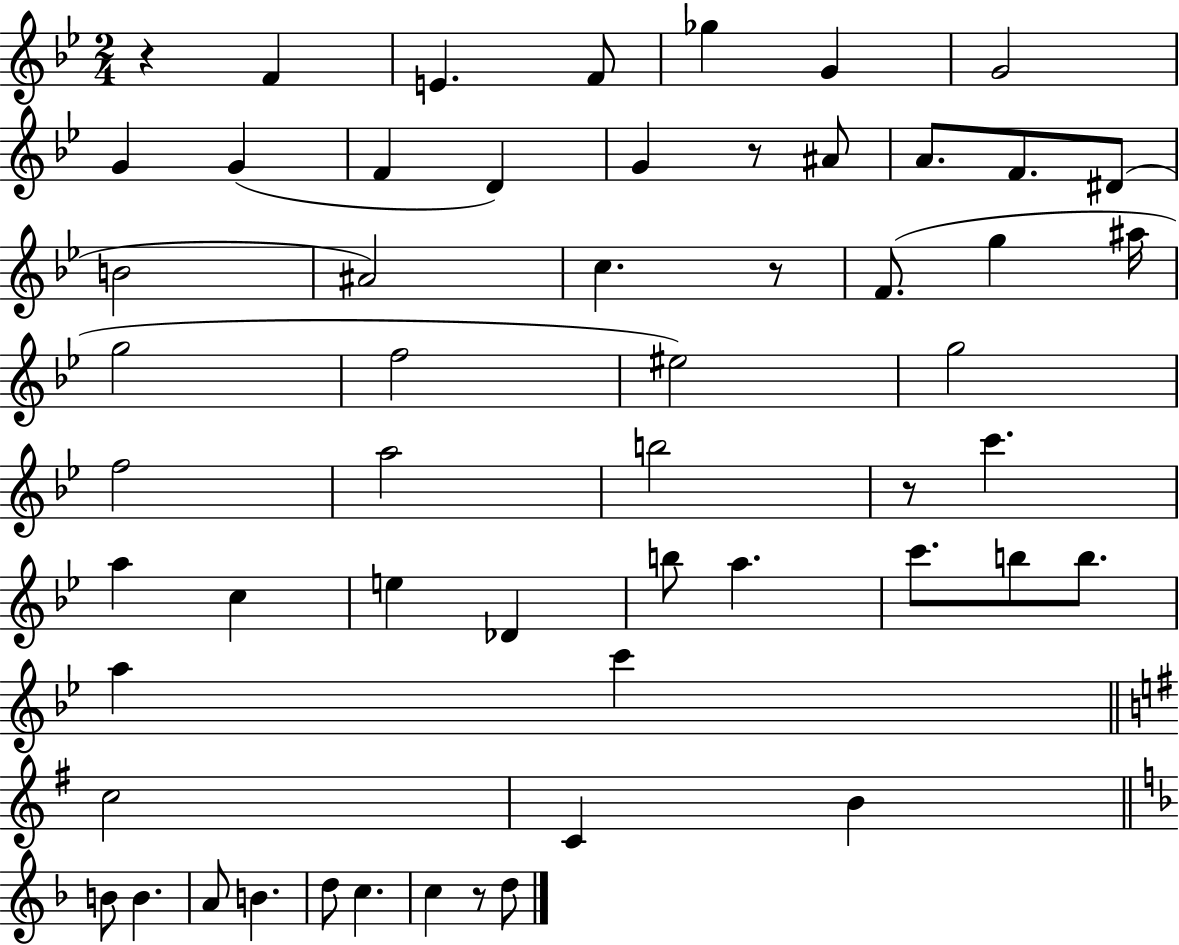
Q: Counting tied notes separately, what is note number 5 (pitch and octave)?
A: G4